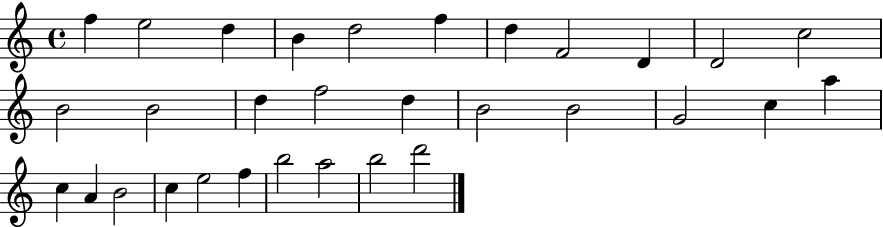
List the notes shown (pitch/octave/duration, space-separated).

F5/q E5/h D5/q B4/q D5/h F5/q D5/q F4/h D4/q D4/h C5/h B4/h B4/h D5/q F5/h D5/q B4/h B4/h G4/h C5/q A5/q C5/q A4/q B4/h C5/q E5/h F5/q B5/h A5/h B5/h D6/h